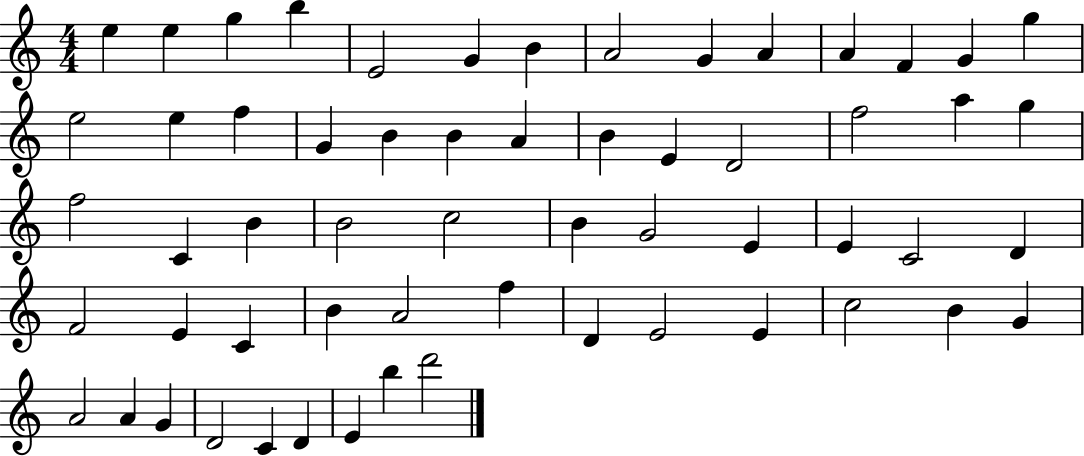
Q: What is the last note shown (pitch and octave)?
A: D6